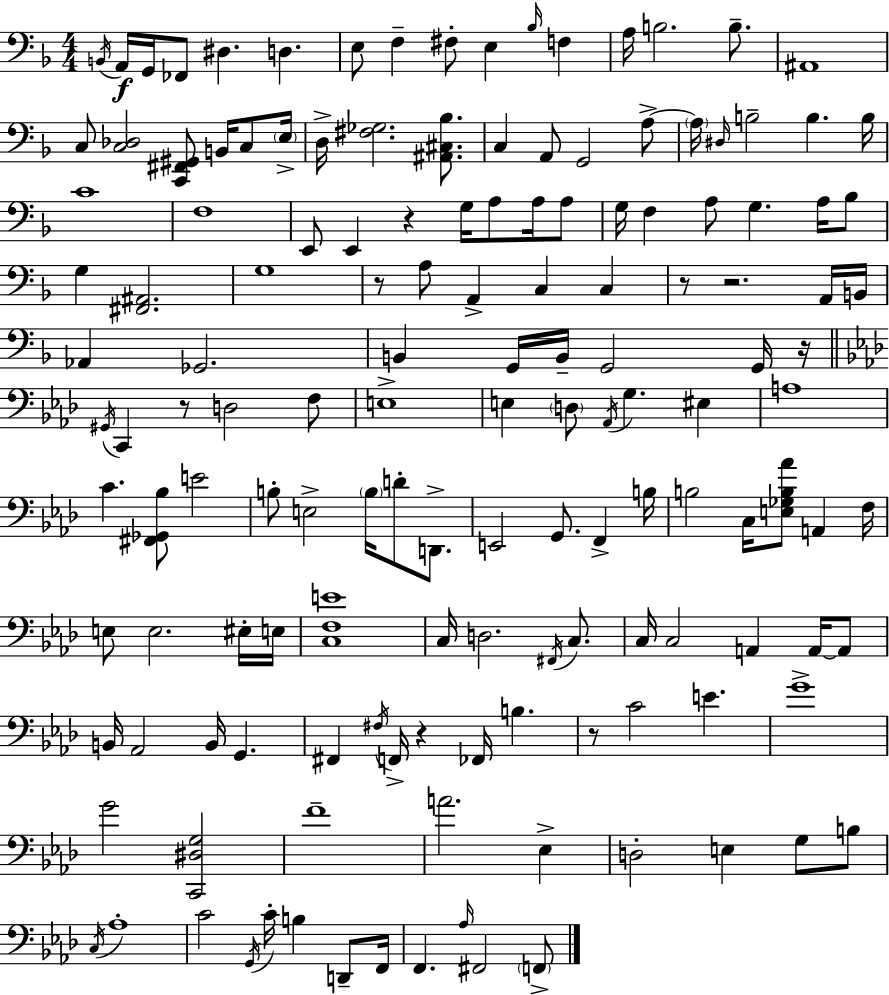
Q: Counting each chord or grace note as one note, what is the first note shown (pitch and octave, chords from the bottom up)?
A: B2